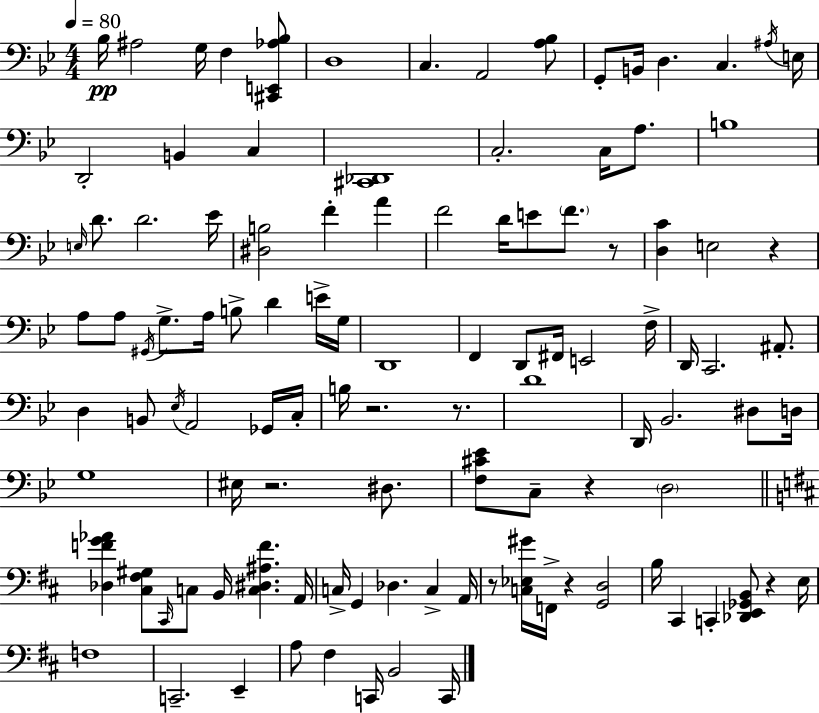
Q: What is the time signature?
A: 4/4